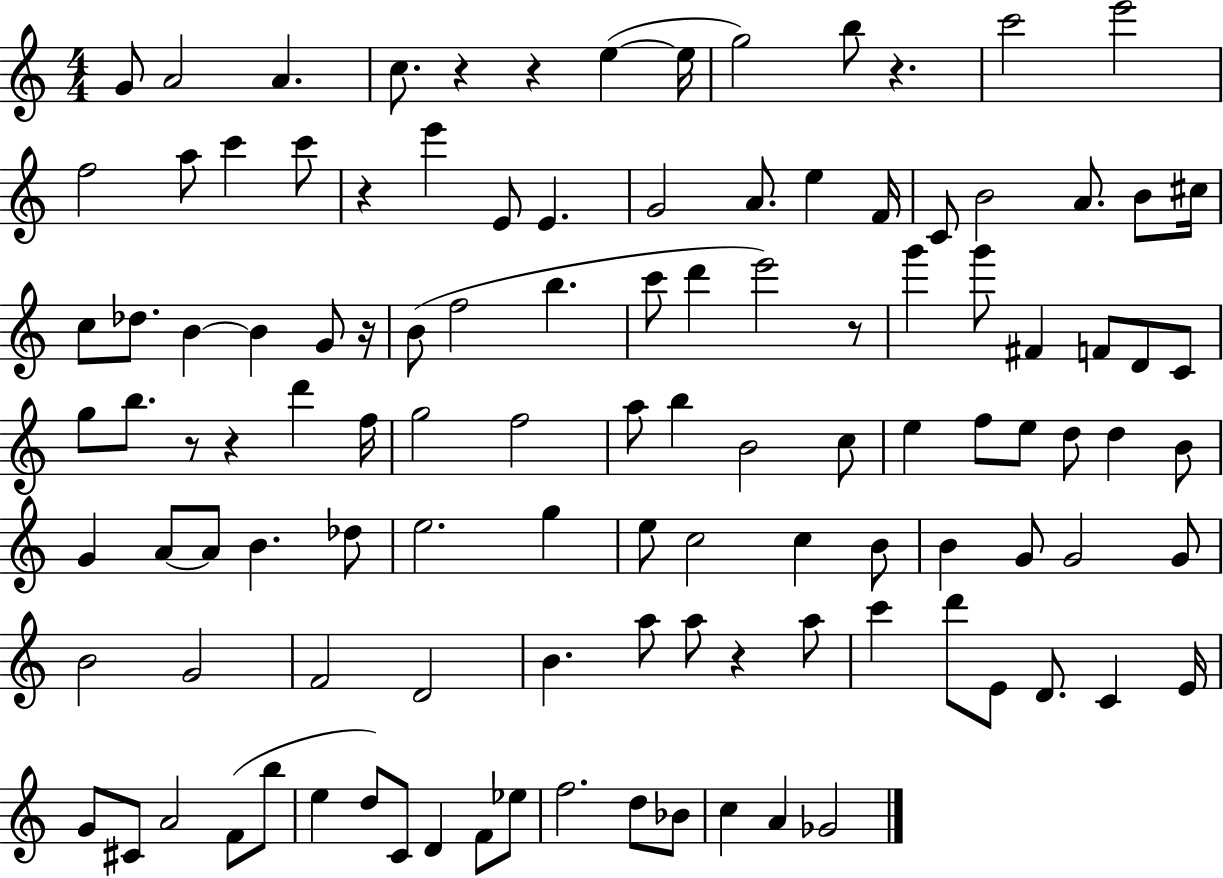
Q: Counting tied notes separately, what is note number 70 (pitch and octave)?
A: B4